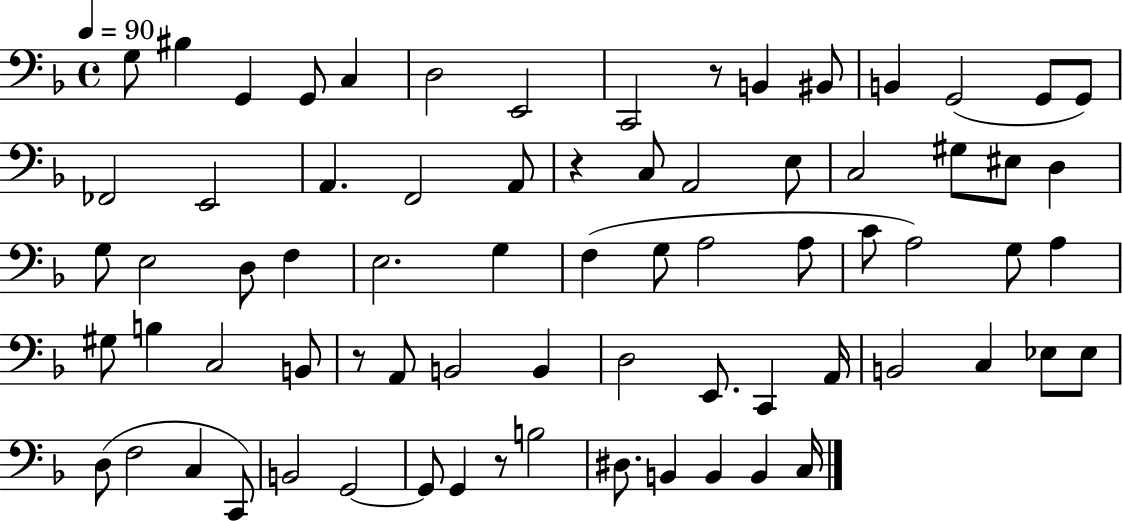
{
  \clef bass
  \time 4/4
  \defaultTimeSignature
  \key f \major
  \tempo 4 = 90
  g8 bis4 g,4 g,8 c4 | d2 e,2 | c,2 r8 b,4 bis,8 | b,4 g,2( g,8 g,8) | \break fes,2 e,2 | a,4. f,2 a,8 | r4 c8 a,2 e8 | c2 gis8 eis8 d4 | \break g8 e2 d8 f4 | e2. g4 | f4( g8 a2 a8 | c'8 a2) g8 a4 | \break gis8 b4 c2 b,8 | r8 a,8 b,2 b,4 | d2 e,8. c,4 a,16 | b,2 c4 ees8 ees8 | \break d8( f2 c4 c,8) | b,2 g,2~ | g,8 g,4 r8 b2 | dis8. b,4 b,4 b,4 c16 | \break \bar "|."
}